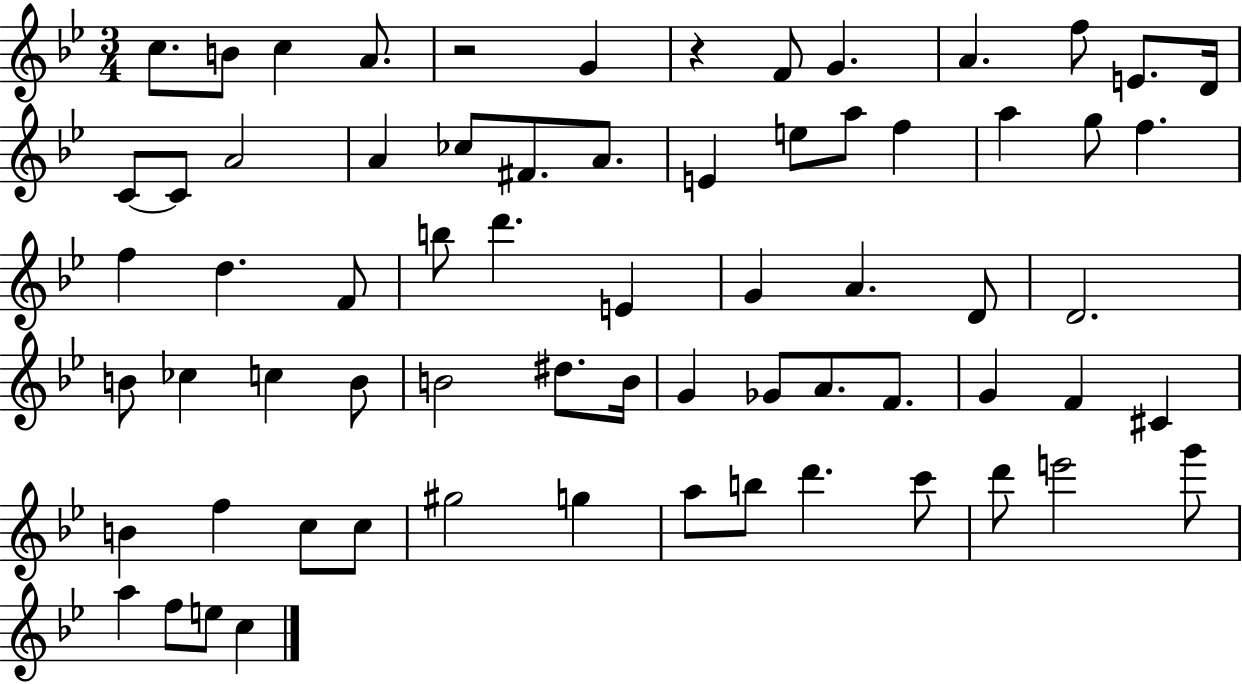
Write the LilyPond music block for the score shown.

{
  \clef treble
  \numericTimeSignature
  \time 3/4
  \key bes \major
  c''8. b'8 c''4 a'8. | r2 g'4 | r4 f'8 g'4. | a'4. f''8 e'8. d'16 | \break c'8~ c'8 a'2 | a'4 ces''8 fis'8. a'8. | e'4 e''8 a''8 f''4 | a''4 g''8 f''4. | \break f''4 d''4. f'8 | b''8 d'''4. e'4 | g'4 a'4. d'8 | d'2. | \break b'8 ces''4 c''4 b'8 | b'2 dis''8. b'16 | g'4 ges'8 a'8. f'8. | g'4 f'4 cis'4 | \break b'4 f''4 c''8 c''8 | gis''2 g''4 | a''8 b''8 d'''4. c'''8 | d'''8 e'''2 g'''8 | \break a''4 f''8 e''8 c''4 | \bar "|."
}